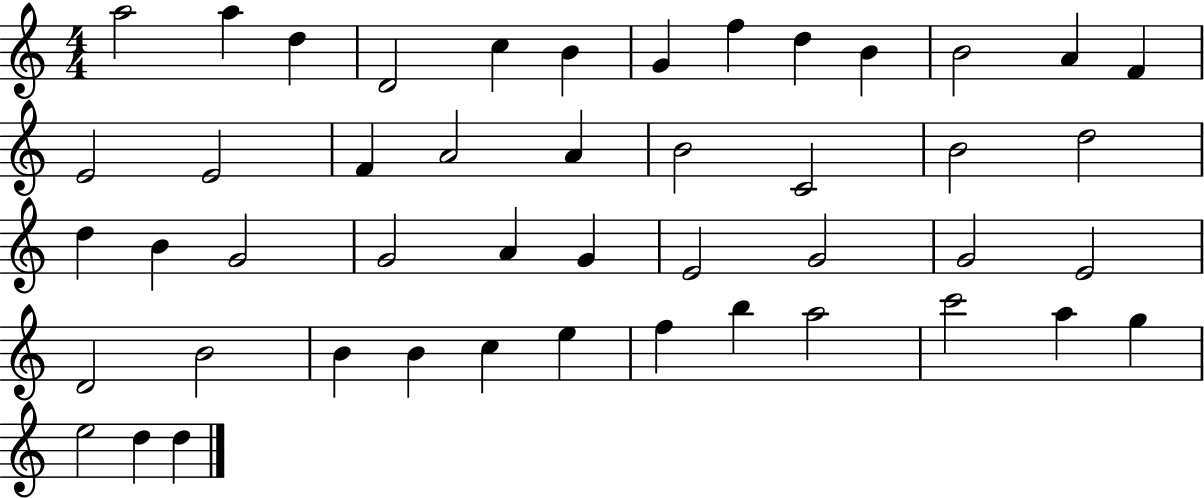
A5/h A5/q D5/q D4/h C5/q B4/q G4/q F5/q D5/q B4/q B4/h A4/q F4/q E4/h E4/h F4/q A4/h A4/q B4/h C4/h B4/h D5/h D5/q B4/q G4/h G4/h A4/q G4/q E4/h G4/h G4/h E4/h D4/h B4/h B4/q B4/q C5/q E5/q F5/q B5/q A5/h C6/h A5/q G5/q E5/h D5/q D5/q